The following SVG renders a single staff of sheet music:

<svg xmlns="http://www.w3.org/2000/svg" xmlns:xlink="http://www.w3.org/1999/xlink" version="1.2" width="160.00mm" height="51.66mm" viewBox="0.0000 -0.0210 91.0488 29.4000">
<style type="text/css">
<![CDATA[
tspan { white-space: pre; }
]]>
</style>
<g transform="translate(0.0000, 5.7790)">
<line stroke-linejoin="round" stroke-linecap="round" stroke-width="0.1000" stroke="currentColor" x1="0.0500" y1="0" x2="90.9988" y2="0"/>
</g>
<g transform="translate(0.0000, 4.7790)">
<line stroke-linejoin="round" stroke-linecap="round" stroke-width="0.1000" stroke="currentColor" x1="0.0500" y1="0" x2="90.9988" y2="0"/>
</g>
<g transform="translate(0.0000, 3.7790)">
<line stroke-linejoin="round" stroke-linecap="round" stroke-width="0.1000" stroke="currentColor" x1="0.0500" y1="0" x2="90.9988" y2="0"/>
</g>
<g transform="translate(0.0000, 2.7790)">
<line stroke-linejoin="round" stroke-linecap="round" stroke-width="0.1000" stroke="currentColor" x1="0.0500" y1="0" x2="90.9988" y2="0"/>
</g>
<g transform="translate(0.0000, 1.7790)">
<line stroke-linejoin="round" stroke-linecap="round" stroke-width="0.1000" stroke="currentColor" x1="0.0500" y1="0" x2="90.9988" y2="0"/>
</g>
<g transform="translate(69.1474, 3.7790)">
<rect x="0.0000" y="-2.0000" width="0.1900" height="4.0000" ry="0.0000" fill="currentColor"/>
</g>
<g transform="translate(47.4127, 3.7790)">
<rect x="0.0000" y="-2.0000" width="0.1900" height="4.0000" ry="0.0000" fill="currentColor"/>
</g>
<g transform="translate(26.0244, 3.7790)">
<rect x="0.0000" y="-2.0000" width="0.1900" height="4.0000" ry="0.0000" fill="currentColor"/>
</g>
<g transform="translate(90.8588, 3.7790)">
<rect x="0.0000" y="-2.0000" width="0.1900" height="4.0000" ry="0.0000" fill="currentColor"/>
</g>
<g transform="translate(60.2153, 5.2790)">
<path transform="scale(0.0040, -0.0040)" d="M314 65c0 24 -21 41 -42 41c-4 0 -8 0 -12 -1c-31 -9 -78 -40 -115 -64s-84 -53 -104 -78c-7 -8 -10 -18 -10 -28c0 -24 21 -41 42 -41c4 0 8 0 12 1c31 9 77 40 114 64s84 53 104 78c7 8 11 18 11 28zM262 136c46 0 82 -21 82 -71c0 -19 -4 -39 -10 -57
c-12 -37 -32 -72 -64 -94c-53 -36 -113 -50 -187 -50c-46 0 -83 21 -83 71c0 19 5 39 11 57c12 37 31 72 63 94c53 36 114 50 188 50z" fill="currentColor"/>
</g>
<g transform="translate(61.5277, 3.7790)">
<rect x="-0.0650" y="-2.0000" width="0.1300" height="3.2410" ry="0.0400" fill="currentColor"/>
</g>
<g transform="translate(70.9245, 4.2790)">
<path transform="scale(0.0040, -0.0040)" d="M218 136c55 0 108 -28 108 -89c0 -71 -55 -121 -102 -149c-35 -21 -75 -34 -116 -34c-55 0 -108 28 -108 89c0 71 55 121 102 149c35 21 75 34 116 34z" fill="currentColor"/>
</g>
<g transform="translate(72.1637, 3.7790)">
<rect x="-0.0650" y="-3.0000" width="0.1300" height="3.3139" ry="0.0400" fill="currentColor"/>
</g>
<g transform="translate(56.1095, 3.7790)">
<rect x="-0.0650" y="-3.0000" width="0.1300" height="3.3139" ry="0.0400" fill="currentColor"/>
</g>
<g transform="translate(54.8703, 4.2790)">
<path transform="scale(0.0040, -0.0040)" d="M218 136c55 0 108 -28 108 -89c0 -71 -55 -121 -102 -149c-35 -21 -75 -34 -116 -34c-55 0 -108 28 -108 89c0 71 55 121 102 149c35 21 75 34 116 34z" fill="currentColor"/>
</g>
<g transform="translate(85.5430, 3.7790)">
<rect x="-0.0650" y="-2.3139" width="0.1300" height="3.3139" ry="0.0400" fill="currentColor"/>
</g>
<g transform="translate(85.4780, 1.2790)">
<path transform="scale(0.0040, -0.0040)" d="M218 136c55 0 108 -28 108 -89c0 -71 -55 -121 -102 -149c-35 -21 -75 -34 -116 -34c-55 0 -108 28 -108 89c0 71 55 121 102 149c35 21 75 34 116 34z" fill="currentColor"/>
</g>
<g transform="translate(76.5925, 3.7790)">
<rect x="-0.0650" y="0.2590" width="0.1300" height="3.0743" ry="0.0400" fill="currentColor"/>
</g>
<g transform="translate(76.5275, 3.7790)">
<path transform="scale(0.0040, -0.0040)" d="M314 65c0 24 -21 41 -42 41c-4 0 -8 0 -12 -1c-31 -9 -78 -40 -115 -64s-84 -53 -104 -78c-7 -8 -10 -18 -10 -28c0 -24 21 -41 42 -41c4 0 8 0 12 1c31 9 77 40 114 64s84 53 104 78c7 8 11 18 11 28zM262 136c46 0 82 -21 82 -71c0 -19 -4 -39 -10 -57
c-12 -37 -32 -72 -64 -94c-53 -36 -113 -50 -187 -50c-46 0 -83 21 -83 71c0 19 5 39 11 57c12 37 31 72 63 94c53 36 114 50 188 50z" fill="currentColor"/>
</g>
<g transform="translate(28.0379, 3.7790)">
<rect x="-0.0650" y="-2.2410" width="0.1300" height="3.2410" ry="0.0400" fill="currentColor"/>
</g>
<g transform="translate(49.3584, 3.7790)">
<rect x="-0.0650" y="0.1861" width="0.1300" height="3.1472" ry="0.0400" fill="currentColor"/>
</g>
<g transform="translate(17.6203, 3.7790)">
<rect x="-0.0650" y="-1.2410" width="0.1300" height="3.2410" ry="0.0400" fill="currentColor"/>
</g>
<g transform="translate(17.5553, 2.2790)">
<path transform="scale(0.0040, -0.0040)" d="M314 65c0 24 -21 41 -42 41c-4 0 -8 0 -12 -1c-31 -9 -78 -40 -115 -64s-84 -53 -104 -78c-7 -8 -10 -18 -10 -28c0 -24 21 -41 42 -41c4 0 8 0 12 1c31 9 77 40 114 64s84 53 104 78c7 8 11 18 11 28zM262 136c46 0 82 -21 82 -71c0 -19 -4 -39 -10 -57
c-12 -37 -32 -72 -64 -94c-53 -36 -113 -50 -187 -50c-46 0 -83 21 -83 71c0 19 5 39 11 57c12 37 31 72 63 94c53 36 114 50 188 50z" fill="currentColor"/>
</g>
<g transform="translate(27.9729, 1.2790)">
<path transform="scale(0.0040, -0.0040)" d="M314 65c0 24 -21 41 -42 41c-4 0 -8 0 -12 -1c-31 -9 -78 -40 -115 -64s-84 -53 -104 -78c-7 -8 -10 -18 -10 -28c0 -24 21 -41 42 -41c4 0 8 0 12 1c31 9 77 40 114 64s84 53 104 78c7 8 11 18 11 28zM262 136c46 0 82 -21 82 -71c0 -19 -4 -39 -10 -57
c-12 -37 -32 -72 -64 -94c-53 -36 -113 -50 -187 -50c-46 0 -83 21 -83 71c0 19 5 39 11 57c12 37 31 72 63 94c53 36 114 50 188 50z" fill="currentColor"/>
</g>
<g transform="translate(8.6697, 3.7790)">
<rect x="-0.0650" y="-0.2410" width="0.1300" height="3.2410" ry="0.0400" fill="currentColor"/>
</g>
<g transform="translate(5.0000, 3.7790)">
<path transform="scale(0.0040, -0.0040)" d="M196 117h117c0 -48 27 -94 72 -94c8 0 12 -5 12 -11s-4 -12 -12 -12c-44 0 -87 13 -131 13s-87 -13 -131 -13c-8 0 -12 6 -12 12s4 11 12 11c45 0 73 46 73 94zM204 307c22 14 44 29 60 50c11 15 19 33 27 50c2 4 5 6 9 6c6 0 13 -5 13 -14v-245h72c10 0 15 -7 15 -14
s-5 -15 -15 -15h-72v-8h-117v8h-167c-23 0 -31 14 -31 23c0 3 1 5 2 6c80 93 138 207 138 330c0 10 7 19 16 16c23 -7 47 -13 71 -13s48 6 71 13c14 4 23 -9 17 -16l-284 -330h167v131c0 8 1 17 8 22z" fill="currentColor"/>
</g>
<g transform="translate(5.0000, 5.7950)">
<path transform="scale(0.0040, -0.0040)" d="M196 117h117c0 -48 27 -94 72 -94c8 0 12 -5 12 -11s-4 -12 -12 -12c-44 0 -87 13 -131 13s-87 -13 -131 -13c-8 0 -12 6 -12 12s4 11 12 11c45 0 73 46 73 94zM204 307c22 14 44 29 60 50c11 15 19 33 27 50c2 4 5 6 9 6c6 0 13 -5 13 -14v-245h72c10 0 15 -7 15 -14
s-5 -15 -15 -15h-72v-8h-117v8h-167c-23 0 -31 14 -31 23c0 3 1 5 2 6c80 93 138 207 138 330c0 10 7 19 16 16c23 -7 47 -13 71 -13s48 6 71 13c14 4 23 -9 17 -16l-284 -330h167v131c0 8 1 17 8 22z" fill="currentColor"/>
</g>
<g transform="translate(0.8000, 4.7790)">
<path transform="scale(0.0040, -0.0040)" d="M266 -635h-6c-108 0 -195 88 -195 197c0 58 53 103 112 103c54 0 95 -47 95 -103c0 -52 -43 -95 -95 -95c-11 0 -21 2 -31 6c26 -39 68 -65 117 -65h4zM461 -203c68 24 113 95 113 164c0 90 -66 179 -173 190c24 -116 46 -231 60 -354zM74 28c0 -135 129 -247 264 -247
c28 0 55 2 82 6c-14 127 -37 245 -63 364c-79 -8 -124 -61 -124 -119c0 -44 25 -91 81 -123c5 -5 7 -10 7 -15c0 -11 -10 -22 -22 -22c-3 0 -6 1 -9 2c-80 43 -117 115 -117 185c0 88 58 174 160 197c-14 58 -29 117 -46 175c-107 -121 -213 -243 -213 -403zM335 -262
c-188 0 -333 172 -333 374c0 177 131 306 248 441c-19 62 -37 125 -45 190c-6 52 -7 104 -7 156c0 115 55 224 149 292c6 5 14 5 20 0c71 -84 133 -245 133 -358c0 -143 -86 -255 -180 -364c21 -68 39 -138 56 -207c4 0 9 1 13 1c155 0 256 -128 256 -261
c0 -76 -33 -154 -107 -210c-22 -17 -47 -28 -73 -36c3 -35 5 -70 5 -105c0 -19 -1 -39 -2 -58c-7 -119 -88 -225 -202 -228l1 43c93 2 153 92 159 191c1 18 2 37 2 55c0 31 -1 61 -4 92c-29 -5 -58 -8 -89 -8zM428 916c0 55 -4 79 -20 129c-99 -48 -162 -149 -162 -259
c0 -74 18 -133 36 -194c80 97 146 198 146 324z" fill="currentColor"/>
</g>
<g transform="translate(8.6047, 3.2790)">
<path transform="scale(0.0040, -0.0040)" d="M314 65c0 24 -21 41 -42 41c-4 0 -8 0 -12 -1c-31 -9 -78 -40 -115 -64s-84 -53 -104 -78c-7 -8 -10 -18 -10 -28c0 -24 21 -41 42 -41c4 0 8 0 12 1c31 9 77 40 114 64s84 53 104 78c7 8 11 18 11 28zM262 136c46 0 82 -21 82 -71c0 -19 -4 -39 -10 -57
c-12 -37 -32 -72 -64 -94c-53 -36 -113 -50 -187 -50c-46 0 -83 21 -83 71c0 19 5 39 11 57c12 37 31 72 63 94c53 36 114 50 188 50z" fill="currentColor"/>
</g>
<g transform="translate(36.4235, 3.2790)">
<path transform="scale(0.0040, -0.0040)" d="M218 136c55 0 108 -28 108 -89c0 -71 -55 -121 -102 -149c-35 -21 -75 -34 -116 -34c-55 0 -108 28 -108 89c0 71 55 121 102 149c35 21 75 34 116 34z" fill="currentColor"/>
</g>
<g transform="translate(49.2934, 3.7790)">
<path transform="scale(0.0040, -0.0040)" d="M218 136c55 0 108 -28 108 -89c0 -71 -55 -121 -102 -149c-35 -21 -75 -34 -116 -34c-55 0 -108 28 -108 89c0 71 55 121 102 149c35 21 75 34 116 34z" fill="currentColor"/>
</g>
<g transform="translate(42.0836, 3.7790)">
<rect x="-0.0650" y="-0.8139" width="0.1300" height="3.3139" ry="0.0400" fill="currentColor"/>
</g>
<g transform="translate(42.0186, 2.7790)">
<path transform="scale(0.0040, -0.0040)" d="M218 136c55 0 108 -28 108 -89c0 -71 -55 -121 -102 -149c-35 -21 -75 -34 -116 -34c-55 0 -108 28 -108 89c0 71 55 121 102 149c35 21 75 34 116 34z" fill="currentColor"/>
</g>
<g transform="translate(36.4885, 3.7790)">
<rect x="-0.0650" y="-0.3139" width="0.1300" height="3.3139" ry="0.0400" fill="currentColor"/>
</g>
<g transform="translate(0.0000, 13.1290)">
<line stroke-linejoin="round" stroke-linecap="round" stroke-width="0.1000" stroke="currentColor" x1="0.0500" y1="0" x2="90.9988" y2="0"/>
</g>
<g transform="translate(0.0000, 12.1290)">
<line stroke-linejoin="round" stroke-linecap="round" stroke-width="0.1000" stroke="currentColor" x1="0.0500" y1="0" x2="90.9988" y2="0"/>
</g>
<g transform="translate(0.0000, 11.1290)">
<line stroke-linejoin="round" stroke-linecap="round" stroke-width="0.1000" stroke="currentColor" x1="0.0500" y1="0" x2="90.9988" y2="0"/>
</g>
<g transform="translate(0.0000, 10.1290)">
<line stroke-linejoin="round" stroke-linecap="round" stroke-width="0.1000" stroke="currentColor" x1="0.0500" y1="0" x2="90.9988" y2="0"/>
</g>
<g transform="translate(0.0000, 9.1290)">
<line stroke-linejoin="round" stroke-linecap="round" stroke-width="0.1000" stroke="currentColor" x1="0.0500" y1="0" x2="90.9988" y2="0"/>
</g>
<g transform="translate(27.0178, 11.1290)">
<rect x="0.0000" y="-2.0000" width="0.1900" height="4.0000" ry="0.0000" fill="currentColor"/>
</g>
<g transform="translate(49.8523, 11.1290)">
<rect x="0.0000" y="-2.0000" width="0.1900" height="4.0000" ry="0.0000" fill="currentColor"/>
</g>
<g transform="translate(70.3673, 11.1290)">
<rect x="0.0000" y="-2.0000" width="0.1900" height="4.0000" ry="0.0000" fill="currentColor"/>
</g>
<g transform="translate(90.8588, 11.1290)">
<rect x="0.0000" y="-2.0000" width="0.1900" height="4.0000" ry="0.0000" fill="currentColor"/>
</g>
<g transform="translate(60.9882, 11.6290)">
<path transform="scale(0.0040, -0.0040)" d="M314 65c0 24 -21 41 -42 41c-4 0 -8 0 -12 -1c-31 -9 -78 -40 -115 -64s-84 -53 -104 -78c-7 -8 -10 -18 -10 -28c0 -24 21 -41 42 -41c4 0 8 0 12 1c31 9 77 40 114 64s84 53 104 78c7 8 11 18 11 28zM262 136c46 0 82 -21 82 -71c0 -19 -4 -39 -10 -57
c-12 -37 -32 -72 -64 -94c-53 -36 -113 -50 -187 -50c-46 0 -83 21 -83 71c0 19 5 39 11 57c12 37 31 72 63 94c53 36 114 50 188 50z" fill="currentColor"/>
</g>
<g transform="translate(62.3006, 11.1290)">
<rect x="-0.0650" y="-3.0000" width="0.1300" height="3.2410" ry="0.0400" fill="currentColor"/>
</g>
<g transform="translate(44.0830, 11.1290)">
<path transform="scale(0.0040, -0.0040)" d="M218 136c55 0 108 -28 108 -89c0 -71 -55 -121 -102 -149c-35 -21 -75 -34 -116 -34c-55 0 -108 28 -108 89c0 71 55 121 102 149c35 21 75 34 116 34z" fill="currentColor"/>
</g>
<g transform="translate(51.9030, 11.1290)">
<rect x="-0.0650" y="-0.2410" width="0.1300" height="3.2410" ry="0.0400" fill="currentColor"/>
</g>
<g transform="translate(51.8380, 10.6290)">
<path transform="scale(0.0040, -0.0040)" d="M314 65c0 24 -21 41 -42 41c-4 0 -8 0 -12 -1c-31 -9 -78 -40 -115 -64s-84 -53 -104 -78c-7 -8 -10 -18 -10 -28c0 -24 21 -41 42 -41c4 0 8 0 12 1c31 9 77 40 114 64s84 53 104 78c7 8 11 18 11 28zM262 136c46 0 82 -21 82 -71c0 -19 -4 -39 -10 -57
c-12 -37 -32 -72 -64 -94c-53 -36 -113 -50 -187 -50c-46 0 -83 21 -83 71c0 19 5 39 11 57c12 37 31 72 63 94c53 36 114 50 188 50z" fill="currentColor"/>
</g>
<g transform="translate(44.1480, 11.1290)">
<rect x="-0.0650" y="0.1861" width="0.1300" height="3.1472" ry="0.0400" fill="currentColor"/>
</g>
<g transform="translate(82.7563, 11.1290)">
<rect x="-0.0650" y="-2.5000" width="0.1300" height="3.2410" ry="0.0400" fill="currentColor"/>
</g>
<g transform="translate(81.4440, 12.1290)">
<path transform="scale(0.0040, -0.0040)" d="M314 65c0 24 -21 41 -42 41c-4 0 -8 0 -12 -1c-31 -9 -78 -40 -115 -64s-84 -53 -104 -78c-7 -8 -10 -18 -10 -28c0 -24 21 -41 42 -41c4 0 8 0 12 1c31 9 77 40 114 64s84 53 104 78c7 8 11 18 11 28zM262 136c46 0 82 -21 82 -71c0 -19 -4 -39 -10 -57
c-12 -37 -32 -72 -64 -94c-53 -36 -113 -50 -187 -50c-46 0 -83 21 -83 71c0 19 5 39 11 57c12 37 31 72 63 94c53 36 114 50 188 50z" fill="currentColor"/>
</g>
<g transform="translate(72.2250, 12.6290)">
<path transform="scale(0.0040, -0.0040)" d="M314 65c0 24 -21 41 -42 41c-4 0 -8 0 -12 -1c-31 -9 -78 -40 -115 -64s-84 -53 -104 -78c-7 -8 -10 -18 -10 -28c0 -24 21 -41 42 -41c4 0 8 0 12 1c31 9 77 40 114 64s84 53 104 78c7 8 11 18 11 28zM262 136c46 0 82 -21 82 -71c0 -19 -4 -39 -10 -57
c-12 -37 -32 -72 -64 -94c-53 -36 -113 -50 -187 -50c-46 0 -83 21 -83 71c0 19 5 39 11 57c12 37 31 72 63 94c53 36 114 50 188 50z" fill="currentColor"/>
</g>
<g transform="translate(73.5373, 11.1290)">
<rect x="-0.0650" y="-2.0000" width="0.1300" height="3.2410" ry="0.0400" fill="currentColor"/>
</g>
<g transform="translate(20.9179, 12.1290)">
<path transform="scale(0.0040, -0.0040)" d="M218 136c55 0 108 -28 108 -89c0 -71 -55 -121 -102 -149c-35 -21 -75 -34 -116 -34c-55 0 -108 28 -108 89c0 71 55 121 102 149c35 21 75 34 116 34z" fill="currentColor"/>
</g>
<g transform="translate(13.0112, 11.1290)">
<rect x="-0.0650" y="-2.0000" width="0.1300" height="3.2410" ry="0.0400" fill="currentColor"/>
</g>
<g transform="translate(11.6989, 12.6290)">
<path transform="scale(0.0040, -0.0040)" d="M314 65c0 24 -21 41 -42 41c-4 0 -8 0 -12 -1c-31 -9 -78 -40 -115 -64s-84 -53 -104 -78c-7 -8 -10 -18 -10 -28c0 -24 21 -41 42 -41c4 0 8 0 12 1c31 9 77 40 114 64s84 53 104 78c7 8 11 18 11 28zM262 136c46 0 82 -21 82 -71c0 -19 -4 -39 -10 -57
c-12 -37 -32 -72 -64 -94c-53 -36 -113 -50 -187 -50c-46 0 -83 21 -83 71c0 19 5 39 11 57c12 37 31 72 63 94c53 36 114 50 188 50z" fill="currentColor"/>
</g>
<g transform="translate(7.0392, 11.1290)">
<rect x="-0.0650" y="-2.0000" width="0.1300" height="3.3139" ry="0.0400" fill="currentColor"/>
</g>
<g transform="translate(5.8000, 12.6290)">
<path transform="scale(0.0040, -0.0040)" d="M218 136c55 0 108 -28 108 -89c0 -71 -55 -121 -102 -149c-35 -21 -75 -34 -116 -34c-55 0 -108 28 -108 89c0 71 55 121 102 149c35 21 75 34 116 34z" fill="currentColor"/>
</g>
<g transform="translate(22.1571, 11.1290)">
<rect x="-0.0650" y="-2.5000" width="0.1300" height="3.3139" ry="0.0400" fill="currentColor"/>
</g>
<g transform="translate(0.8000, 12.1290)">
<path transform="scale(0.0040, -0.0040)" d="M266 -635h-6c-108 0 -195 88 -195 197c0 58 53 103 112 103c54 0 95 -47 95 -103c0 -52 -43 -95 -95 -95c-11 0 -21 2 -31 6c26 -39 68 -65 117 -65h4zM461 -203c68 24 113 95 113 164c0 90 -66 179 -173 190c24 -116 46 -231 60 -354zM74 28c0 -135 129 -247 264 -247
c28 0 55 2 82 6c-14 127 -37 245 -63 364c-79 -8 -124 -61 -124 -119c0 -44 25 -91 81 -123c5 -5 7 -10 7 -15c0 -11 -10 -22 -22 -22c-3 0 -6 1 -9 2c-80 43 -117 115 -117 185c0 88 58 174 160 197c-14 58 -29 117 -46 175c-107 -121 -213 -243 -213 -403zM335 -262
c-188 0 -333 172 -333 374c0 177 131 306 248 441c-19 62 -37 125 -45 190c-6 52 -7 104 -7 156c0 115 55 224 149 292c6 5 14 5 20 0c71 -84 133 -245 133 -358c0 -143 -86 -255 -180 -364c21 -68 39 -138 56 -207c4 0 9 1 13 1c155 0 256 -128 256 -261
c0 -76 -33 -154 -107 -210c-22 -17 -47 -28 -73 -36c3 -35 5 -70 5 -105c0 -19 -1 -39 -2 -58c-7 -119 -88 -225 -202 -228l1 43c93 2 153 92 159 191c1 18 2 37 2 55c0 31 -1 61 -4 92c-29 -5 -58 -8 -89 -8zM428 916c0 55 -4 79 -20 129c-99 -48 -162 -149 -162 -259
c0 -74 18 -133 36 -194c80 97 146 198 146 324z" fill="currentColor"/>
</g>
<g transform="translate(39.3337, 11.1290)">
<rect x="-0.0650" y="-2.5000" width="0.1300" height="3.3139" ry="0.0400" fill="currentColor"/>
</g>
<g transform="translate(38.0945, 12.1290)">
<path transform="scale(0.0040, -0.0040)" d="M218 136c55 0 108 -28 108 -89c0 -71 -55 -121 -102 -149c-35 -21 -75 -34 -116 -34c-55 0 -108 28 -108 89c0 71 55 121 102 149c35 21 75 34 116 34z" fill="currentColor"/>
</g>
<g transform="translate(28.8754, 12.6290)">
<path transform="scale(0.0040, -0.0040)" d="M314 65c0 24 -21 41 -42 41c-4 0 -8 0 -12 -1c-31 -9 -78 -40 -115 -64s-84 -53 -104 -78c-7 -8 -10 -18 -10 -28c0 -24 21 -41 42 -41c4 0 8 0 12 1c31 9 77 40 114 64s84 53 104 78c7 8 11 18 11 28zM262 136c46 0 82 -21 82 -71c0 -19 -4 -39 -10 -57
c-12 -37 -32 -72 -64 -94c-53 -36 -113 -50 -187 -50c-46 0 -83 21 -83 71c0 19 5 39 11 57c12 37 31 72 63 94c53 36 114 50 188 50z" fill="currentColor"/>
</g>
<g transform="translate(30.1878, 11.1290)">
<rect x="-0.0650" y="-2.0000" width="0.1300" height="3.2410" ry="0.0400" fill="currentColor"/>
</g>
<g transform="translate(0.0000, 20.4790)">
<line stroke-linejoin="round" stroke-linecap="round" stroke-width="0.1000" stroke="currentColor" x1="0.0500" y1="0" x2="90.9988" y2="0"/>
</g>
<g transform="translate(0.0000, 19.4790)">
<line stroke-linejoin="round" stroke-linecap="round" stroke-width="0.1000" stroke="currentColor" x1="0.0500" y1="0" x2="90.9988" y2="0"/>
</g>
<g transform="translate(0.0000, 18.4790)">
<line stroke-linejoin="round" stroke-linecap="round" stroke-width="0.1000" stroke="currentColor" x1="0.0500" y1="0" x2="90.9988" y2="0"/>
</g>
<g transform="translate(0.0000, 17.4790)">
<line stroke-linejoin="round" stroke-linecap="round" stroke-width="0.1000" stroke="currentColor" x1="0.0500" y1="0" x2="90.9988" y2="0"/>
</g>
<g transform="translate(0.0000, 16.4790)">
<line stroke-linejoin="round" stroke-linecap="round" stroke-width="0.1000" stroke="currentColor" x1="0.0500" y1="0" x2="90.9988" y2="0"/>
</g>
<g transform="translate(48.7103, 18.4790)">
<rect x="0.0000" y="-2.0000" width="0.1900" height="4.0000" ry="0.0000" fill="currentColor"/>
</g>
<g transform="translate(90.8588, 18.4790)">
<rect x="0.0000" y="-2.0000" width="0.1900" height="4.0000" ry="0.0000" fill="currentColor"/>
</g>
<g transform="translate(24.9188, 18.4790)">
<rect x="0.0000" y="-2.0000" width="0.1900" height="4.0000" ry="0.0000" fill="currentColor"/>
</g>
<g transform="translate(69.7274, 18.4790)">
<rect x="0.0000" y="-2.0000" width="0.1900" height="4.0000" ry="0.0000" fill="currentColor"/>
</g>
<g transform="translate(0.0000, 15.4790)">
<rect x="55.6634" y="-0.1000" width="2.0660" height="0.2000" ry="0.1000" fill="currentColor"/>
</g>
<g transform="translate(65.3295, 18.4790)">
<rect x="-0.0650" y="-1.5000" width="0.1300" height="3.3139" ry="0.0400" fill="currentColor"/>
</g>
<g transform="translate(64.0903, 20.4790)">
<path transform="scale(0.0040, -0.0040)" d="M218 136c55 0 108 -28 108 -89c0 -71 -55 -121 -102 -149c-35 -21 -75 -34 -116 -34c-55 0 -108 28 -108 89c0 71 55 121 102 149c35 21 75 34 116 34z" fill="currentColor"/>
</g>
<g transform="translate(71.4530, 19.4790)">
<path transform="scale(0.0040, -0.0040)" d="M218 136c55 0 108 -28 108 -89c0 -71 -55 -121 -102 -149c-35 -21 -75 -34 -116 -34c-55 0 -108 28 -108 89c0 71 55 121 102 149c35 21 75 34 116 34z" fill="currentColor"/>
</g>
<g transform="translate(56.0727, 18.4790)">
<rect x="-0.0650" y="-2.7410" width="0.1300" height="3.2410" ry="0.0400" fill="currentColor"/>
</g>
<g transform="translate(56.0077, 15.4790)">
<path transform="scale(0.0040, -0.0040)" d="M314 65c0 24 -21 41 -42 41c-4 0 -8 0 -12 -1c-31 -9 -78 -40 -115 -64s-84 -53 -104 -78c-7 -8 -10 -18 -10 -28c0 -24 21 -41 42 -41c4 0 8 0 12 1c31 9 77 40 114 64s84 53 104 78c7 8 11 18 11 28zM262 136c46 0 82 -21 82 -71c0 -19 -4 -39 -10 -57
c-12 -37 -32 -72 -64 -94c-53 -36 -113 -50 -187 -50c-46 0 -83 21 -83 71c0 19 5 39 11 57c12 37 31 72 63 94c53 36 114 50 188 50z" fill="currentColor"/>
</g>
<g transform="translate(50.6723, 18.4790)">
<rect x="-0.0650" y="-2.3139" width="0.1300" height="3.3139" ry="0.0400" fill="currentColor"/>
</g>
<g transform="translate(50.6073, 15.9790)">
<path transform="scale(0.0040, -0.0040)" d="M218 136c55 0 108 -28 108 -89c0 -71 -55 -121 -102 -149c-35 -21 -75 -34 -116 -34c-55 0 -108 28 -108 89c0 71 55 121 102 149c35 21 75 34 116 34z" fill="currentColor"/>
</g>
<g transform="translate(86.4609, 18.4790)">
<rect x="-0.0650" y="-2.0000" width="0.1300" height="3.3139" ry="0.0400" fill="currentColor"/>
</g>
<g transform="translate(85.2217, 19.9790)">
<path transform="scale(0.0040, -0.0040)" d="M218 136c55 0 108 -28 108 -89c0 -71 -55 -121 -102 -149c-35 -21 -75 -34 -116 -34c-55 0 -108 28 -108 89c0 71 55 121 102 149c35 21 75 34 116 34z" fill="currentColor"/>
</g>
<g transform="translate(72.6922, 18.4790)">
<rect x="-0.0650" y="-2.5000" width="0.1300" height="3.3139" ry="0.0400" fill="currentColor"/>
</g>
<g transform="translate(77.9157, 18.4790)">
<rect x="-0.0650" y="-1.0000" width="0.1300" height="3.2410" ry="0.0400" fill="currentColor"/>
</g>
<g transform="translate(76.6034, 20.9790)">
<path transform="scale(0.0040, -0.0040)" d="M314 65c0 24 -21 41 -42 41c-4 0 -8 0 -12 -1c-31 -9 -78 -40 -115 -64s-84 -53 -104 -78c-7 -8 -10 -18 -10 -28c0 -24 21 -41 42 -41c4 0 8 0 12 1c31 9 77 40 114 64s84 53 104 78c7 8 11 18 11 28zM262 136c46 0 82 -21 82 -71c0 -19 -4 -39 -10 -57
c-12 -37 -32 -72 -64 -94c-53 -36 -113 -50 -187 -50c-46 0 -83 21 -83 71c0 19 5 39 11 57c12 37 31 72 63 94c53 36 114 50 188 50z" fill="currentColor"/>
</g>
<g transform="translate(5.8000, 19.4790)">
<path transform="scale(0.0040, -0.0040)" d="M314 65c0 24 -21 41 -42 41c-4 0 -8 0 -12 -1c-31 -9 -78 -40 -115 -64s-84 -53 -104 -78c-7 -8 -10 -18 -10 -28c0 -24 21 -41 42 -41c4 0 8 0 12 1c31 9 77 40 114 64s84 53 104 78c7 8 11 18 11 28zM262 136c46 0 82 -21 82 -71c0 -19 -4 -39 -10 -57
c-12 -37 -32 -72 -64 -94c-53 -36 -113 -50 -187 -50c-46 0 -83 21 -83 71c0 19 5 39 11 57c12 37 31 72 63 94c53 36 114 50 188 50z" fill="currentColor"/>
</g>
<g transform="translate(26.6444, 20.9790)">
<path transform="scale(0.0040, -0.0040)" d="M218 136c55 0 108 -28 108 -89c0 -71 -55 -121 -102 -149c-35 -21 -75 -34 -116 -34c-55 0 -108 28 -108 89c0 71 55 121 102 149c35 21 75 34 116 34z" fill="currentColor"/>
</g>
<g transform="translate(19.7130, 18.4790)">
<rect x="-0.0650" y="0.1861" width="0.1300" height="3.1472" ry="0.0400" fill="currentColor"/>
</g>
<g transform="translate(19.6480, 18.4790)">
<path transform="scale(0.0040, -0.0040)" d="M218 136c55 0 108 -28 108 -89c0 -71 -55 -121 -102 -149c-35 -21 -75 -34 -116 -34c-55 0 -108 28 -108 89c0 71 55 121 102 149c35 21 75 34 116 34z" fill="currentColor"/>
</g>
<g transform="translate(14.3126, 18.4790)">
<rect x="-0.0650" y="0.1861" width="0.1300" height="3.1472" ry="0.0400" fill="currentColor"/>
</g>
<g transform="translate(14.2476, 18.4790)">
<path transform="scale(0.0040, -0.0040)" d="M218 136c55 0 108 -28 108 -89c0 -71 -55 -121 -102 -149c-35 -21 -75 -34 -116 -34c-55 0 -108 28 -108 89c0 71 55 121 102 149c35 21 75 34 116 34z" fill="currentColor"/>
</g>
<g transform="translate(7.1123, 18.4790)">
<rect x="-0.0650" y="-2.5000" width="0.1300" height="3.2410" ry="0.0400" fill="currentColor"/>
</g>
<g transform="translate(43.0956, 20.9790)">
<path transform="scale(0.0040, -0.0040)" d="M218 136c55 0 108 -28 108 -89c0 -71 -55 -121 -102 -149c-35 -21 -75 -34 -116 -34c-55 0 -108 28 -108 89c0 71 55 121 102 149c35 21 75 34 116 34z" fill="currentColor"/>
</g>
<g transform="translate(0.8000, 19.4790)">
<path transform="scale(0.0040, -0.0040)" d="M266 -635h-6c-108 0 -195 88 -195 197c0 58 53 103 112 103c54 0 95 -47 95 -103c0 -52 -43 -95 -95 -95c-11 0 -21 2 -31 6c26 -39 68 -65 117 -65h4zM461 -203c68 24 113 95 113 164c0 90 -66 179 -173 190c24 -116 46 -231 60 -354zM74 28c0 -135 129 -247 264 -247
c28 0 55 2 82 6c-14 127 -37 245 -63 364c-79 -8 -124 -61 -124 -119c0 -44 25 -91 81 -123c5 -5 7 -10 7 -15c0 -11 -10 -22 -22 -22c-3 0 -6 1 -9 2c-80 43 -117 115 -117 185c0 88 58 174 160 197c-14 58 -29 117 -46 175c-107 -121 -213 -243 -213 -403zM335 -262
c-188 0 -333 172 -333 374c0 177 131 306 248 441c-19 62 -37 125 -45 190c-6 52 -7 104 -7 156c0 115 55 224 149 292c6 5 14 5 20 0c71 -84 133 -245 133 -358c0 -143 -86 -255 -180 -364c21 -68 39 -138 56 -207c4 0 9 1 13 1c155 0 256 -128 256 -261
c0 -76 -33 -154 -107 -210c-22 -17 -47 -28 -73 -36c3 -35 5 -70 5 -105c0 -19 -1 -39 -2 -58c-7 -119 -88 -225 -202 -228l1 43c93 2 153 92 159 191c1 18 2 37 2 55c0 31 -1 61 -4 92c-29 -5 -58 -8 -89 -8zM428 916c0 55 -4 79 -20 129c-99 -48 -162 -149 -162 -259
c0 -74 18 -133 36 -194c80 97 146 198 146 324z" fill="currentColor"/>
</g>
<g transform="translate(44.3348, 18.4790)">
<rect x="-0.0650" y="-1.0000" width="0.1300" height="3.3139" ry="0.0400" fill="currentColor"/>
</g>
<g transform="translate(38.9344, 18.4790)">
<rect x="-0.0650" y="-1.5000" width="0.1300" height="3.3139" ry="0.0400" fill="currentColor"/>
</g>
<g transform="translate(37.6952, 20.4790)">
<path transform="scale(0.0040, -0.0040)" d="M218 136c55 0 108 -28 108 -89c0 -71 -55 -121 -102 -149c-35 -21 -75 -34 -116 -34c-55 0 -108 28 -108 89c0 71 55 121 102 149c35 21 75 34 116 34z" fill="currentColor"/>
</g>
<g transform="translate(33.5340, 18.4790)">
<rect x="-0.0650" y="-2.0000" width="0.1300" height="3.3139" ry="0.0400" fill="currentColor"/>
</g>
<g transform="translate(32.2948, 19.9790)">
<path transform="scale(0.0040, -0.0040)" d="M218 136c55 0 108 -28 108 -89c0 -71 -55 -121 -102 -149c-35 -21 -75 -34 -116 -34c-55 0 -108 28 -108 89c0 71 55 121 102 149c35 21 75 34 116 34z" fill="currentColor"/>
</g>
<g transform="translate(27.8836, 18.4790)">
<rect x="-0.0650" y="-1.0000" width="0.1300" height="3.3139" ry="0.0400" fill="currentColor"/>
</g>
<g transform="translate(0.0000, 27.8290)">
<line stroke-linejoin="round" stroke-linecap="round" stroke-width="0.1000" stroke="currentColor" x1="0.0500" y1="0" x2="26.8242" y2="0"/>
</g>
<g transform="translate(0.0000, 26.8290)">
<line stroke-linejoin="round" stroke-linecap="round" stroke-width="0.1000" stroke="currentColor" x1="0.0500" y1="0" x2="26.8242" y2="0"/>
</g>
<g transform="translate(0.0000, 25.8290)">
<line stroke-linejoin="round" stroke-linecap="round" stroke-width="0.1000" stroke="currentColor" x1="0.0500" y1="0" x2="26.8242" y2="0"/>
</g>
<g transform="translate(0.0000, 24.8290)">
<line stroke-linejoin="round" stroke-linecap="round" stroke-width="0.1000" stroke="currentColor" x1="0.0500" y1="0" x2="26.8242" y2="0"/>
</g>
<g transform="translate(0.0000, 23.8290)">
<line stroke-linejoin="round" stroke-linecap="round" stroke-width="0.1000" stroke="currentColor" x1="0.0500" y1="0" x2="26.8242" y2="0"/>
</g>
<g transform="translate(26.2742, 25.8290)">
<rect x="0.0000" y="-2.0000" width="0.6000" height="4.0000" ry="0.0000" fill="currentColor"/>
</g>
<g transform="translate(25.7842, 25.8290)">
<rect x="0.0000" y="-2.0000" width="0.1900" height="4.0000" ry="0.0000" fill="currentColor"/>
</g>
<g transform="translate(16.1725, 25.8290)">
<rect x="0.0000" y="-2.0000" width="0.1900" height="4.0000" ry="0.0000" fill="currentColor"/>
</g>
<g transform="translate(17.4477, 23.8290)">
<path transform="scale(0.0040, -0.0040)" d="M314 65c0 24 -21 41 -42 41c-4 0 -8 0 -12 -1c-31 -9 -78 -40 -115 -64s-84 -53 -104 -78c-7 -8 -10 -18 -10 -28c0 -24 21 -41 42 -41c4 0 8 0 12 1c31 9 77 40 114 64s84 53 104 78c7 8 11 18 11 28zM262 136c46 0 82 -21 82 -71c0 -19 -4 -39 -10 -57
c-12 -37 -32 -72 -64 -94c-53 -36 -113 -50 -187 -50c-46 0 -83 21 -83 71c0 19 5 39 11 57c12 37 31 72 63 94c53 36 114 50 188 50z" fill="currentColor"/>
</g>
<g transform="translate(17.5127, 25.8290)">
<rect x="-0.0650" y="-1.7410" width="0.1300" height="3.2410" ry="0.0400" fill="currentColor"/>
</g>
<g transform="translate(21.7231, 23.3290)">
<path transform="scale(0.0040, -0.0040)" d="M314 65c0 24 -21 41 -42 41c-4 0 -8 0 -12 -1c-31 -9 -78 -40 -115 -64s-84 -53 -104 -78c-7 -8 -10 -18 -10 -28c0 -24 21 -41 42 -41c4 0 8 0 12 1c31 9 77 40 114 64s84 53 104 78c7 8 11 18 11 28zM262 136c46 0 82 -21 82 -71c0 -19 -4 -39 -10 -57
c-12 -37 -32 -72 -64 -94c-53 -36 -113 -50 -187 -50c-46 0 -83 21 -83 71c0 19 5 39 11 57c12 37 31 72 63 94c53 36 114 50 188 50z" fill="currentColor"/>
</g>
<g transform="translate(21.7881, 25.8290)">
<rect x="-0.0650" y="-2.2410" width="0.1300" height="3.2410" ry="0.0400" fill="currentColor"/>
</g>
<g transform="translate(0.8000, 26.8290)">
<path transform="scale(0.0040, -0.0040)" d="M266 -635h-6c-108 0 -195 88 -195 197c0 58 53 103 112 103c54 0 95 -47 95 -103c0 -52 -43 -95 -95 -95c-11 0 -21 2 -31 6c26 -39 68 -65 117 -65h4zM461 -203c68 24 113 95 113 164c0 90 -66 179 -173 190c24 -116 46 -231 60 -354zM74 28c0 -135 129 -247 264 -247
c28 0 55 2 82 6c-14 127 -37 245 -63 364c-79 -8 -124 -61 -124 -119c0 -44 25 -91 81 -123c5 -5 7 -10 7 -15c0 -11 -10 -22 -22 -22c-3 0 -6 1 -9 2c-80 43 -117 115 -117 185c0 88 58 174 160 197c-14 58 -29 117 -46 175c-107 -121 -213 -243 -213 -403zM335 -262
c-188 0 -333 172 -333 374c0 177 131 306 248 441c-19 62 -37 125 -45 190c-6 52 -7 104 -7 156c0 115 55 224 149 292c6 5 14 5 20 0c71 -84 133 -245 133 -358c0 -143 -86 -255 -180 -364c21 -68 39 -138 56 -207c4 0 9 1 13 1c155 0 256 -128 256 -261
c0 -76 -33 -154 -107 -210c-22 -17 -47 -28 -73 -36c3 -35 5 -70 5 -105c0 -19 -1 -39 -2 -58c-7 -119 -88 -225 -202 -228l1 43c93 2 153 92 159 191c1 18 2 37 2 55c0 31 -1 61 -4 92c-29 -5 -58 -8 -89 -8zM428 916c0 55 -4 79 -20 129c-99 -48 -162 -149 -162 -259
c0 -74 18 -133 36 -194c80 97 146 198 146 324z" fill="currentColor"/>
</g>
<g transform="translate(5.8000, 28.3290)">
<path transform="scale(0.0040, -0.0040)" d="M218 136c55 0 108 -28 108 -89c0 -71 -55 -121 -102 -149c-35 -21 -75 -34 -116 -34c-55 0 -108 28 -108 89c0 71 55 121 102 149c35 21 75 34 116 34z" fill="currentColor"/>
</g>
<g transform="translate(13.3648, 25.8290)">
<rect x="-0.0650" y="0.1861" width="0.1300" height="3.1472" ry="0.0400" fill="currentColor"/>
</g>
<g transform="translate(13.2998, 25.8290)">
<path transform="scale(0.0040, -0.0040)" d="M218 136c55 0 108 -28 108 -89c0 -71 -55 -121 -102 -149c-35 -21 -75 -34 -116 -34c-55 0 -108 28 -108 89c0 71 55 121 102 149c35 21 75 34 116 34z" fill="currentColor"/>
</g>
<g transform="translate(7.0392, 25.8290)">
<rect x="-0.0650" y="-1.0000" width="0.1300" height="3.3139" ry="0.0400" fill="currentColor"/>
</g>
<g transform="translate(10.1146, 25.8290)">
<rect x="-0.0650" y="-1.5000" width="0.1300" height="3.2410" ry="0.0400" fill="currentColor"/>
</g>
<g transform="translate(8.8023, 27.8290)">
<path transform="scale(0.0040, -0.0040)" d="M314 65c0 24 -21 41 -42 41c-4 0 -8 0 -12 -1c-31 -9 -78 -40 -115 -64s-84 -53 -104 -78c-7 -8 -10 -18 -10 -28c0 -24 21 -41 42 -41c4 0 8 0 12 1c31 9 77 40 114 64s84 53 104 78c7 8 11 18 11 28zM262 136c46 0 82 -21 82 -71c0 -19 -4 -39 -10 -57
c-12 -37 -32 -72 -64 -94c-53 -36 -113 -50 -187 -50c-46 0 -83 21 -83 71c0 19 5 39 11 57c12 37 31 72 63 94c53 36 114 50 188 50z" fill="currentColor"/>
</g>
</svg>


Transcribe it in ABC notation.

X:1
T:
M:4/4
L:1/8
K:C
c4 e4 | g4 c2 d2 | B2 A2 F4 | A2 B4 g2 |
F2 F4 G2 | F4 G2 B2 | c4 A4 | F4 G4 |
G4 B2 B2 | D2 F2 E2 D2 | g2 a4 E2 | G2 D4 F2 |
D2 E4 B2 | f4 g4 |]